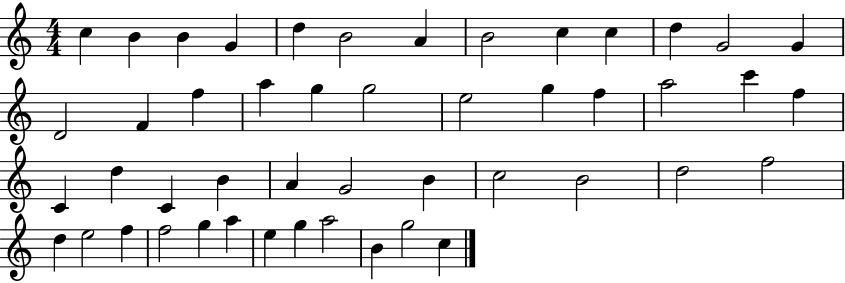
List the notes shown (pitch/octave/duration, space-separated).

C5/q B4/q B4/q G4/q D5/q B4/h A4/q B4/h C5/q C5/q D5/q G4/h G4/q D4/h F4/q F5/q A5/q G5/q G5/h E5/h G5/q F5/q A5/h C6/q F5/q C4/q D5/q C4/q B4/q A4/q G4/h B4/q C5/h B4/h D5/h F5/h D5/q E5/h F5/q F5/h G5/q A5/q E5/q G5/q A5/h B4/q G5/h C5/q